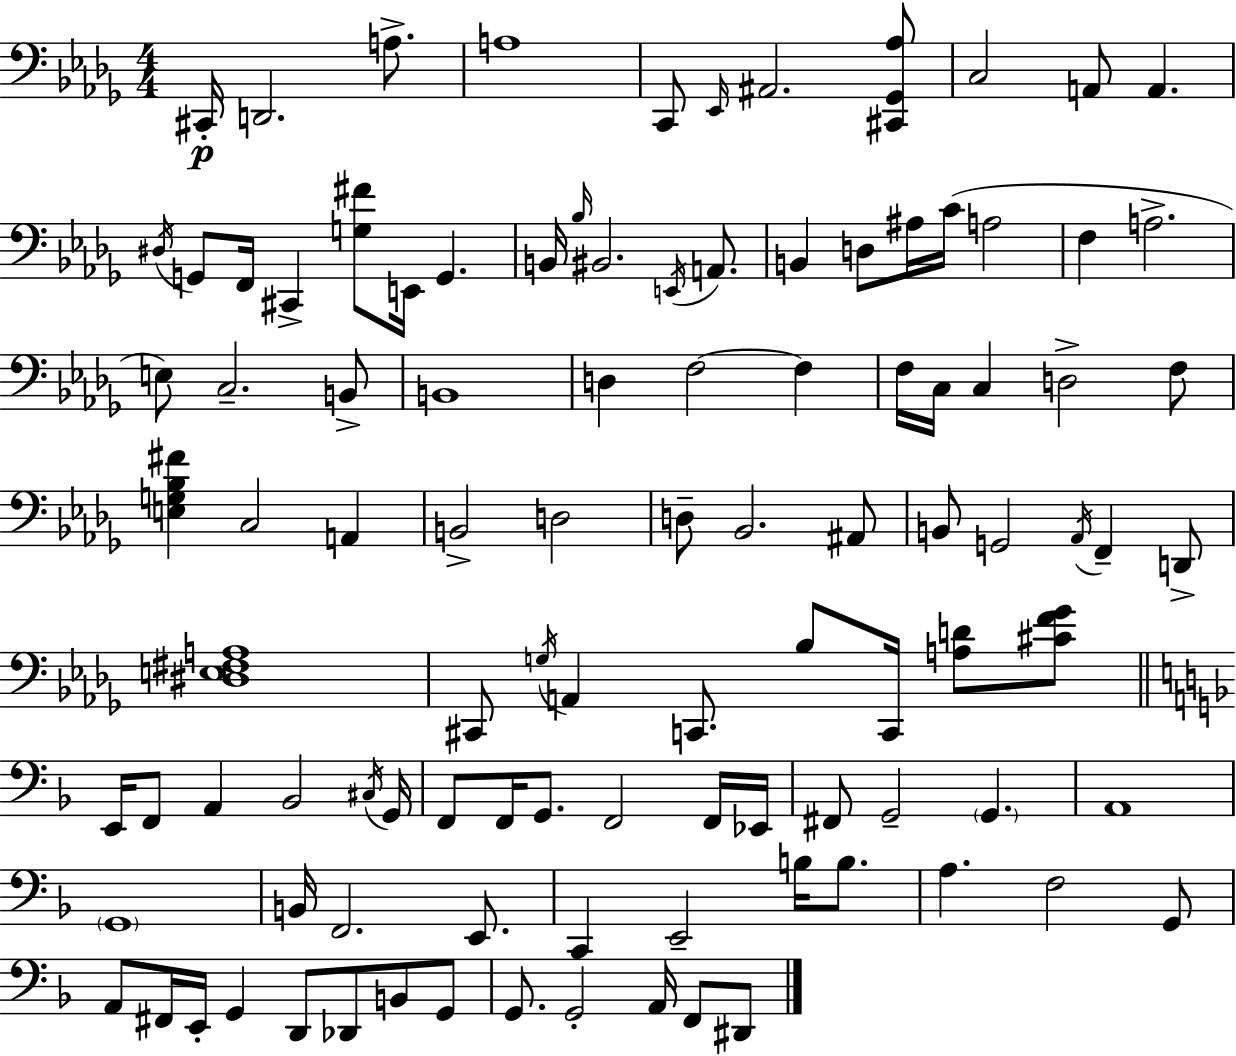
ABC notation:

X:1
T:
M:4/4
L:1/8
K:Bbm clef=bass
!p!.^C,,/2 =D,,6 !accent!=A,3/2 | =A,8 | C,, {E,,/2} ^A,,6 [^C,,G,,_A,] | C,4 =A,, =A,,3 |
{/^D,/2} =G,, F,,/2 !accent!^C,,2 [=G,^F] =E,,/2 =G,,3 | =B,,/2 {_B,/2} ^B,,6 {/=E,,/2} =A,,3/2 | =B,,2 =D, ^A,/2 (C/2 =A,4 | F,2 !accent!=A,6 |
=E,) !tenuto!C,6 !accent!=B,, | =B,,8 | =D,2 F,4- F,2 | F,/2 C,/2 C,2 !accent!=D,4 F, |
[=E,=G,B,^F]2 C,4 =A,,2 | !accent!=B,,4 =D,4 | !tenuto!=D, B,,6 ^A,, | =B,, =G,,4 {/A,,/2} !tenuto!F,,2 !accent!=D,, |
[^D,=E,^F,=A,]8 | ^C,, {/=G,/2} =A,,2 =C,,3/2 B, =C,,/2 [=A,=D] [^CF_G] ||
K:F clef=bass
E,,/2 F,, A,,2 B,,4 {/^C,/2} G,,/2 | F,, F,,/2 G,,3/2 F,,4 F,,/2 _E,,/2 | ^F,, !tenuto!G,,4 G,,3 | A,,8 |
G,,8 | =B,,/2 F,,6 E,,3/2 | C,,2 !tenuto!E,,4 =B,/2 =B,3/2 | A,3 F,4 G,, |
A,, ^F,,/2 .E,,/2 G,,2 D,, _D,, =B,, G,, | G,,3/2 .G,,4 A,,/2 F,, ^D,, |]